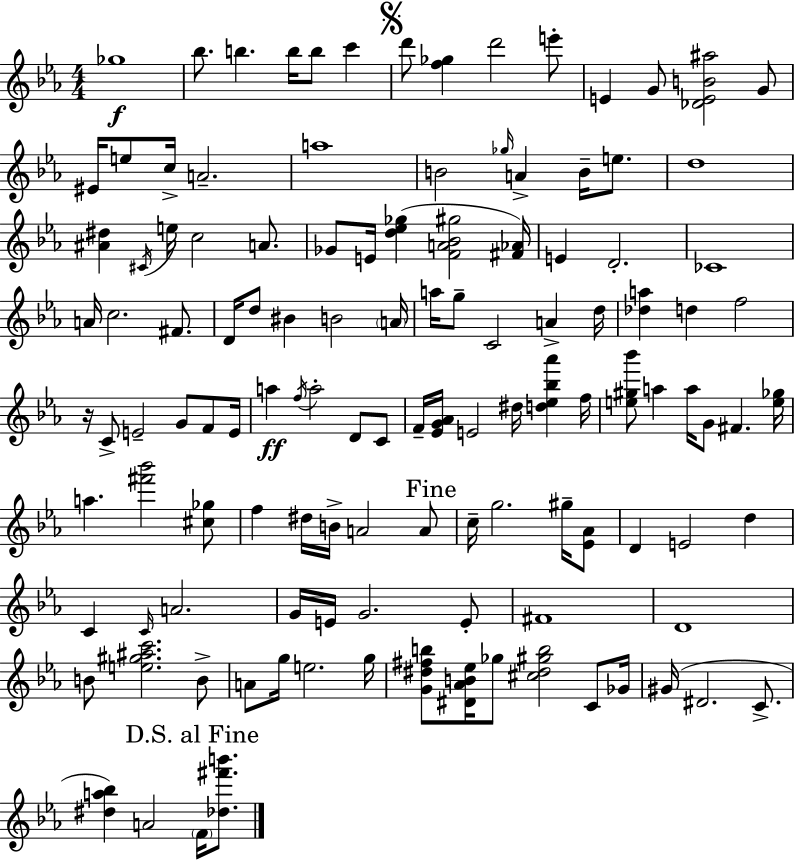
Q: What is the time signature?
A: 4/4